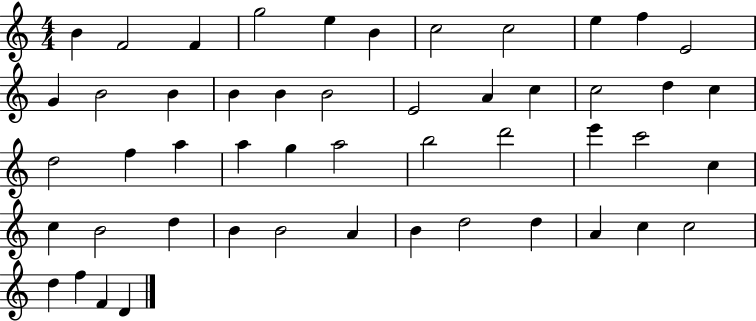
B4/q F4/h F4/q G5/h E5/q B4/q C5/h C5/h E5/q F5/q E4/h G4/q B4/h B4/q B4/q B4/q B4/h E4/h A4/q C5/q C5/h D5/q C5/q D5/h F5/q A5/q A5/q G5/q A5/h B5/h D6/h E6/q C6/h C5/q C5/q B4/h D5/q B4/q B4/h A4/q B4/q D5/h D5/q A4/q C5/q C5/h D5/q F5/q F4/q D4/q